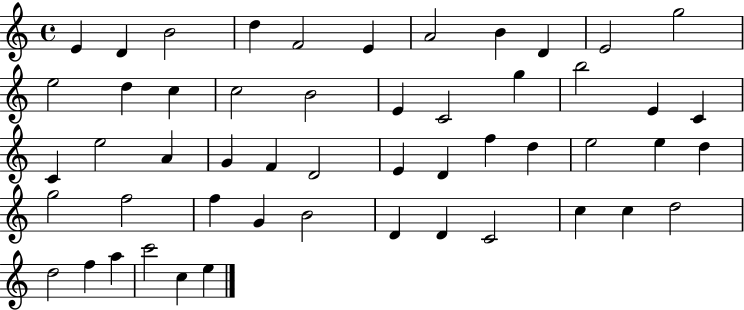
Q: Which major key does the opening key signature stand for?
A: C major